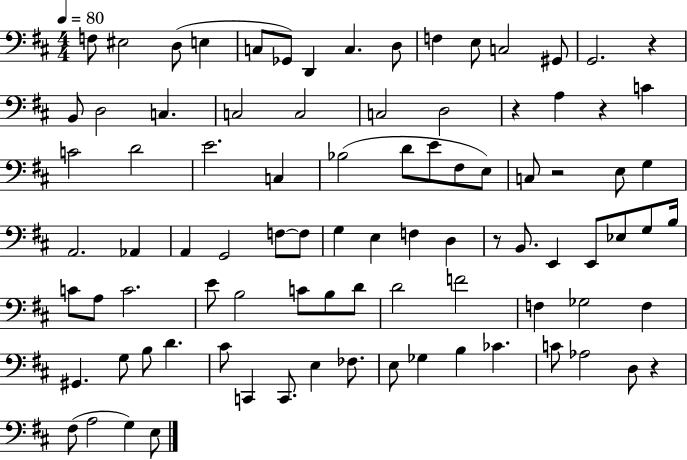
F3/e E#3/h D3/e E3/q C3/e Gb2/e D2/q C3/q. D3/e F3/q E3/e C3/h G#2/e G2/h. R/q B2/e D3/h C3/q. C3/h C3/h C3/h D3/h R/q A3/q R/q C4/q C4/h D4/h E4/h. C3/q Bb3/h D4/e E4/e F#3/e E3/e C3/e R/h E3/e G3/q A2/h. Ab2/q A2/q G2/h F3/e F3/e G3/q E3/q F3/q D3/q R/e B2/e. E2/q E2/e Eb3/e G3/e B3/s C4/e A3/e C4/h. E4/e B3/h C4/e B3/e D4/e D4/h F4/h F3/q Gb3/h F3/q G#2/q. G3/e B3/e D4/q. C#4/e C2/q C2/e. E3/q Fb3/e. E3/e Gb3/q B3/q Cb4/q. C4/e Ab3/h D3/e R/q F#3/e A3/h G3/q E3/e